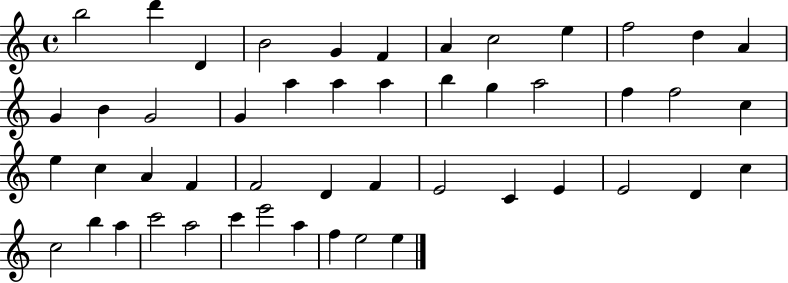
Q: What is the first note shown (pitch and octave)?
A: B5